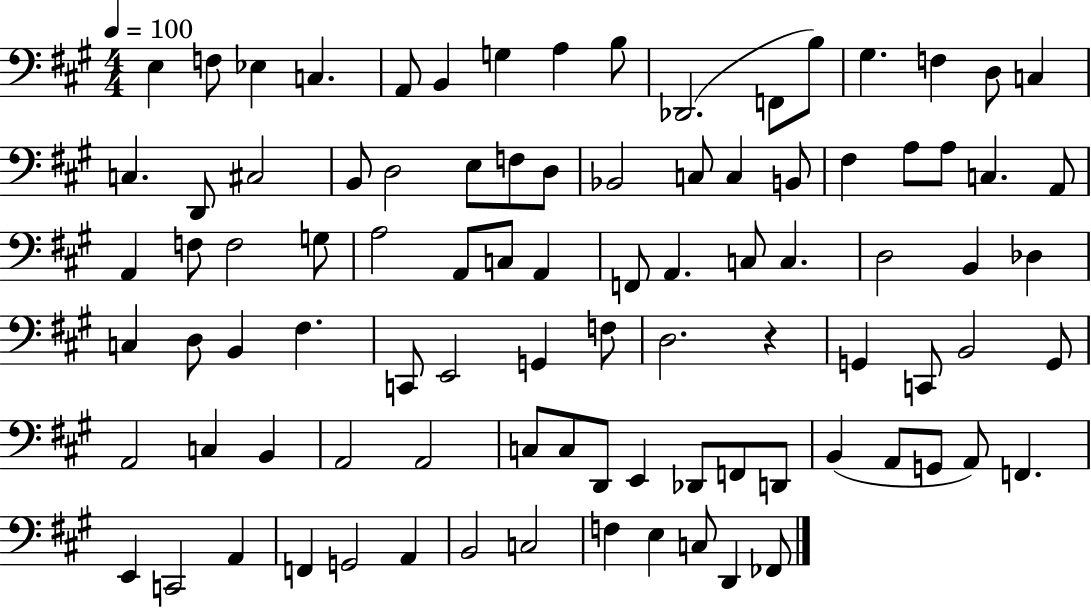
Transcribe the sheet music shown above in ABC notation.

X:1
T:
M:4/4
L:1/8
Q:1/4=100
K:A clef=bass
E,2 =F, _E,2 =C,3 | A,, B,,2 =G,2 A,2 B, | (_D,,6 =F,, B,) | G,3 =F,2 D, =C,2 |
=C,3 D,, ^C,4 | B,, D,4 E, =F, D, | _B,,4 =C, =C,2 =B,, | F,2 A, A, =C,3 A,, |
A,,2 =F, =F,4 =G, | A,4 A,, =C, A,,2 | =F,, A,,3 =C, =C,3 | D,4 B,,2 _D,2 |
=C,2 D, B,,2 F,3 | =C,, E,,4 =G,,2 =F, | D,6 z2 | =G,,2 =C,, B,,4 =G,, |
A,,4 =C,2 B,,2 | A,,4 A,,4 | =C, =C, D,, E,,2 _D,, =F,, =D,, | (B,,2 A,, =G,, A,,) =F,,3 |
E,,2 =C,,4 A,,2 | =F,,2 =G,,4 A,,2 | B,,4 =C,4 | =F,2 E,2 =C, D,,2 _F,, |]